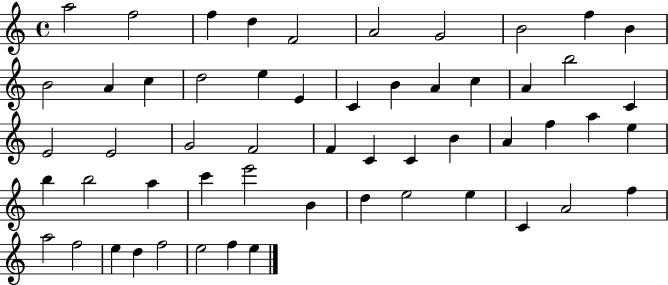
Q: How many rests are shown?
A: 0